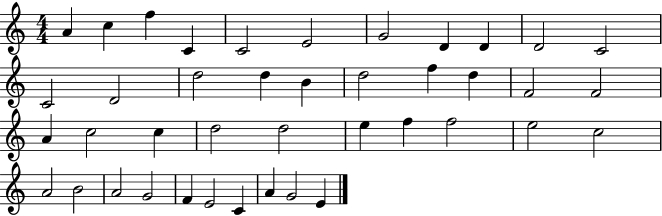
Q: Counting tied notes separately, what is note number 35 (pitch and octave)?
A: G4